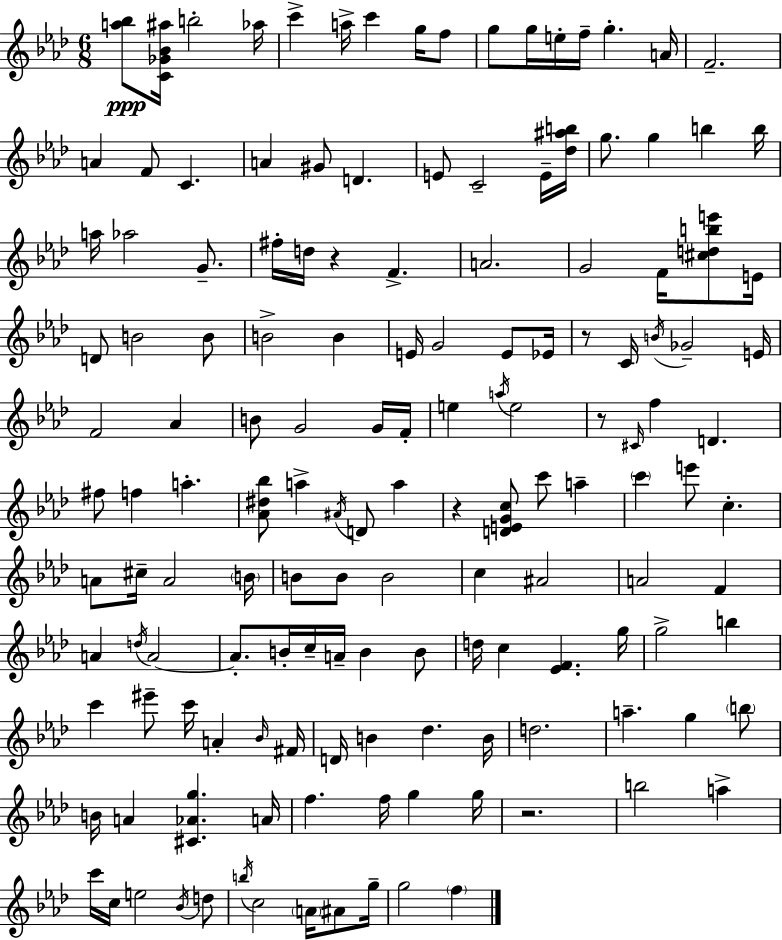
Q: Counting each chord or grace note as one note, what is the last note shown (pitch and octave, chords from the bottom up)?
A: F5